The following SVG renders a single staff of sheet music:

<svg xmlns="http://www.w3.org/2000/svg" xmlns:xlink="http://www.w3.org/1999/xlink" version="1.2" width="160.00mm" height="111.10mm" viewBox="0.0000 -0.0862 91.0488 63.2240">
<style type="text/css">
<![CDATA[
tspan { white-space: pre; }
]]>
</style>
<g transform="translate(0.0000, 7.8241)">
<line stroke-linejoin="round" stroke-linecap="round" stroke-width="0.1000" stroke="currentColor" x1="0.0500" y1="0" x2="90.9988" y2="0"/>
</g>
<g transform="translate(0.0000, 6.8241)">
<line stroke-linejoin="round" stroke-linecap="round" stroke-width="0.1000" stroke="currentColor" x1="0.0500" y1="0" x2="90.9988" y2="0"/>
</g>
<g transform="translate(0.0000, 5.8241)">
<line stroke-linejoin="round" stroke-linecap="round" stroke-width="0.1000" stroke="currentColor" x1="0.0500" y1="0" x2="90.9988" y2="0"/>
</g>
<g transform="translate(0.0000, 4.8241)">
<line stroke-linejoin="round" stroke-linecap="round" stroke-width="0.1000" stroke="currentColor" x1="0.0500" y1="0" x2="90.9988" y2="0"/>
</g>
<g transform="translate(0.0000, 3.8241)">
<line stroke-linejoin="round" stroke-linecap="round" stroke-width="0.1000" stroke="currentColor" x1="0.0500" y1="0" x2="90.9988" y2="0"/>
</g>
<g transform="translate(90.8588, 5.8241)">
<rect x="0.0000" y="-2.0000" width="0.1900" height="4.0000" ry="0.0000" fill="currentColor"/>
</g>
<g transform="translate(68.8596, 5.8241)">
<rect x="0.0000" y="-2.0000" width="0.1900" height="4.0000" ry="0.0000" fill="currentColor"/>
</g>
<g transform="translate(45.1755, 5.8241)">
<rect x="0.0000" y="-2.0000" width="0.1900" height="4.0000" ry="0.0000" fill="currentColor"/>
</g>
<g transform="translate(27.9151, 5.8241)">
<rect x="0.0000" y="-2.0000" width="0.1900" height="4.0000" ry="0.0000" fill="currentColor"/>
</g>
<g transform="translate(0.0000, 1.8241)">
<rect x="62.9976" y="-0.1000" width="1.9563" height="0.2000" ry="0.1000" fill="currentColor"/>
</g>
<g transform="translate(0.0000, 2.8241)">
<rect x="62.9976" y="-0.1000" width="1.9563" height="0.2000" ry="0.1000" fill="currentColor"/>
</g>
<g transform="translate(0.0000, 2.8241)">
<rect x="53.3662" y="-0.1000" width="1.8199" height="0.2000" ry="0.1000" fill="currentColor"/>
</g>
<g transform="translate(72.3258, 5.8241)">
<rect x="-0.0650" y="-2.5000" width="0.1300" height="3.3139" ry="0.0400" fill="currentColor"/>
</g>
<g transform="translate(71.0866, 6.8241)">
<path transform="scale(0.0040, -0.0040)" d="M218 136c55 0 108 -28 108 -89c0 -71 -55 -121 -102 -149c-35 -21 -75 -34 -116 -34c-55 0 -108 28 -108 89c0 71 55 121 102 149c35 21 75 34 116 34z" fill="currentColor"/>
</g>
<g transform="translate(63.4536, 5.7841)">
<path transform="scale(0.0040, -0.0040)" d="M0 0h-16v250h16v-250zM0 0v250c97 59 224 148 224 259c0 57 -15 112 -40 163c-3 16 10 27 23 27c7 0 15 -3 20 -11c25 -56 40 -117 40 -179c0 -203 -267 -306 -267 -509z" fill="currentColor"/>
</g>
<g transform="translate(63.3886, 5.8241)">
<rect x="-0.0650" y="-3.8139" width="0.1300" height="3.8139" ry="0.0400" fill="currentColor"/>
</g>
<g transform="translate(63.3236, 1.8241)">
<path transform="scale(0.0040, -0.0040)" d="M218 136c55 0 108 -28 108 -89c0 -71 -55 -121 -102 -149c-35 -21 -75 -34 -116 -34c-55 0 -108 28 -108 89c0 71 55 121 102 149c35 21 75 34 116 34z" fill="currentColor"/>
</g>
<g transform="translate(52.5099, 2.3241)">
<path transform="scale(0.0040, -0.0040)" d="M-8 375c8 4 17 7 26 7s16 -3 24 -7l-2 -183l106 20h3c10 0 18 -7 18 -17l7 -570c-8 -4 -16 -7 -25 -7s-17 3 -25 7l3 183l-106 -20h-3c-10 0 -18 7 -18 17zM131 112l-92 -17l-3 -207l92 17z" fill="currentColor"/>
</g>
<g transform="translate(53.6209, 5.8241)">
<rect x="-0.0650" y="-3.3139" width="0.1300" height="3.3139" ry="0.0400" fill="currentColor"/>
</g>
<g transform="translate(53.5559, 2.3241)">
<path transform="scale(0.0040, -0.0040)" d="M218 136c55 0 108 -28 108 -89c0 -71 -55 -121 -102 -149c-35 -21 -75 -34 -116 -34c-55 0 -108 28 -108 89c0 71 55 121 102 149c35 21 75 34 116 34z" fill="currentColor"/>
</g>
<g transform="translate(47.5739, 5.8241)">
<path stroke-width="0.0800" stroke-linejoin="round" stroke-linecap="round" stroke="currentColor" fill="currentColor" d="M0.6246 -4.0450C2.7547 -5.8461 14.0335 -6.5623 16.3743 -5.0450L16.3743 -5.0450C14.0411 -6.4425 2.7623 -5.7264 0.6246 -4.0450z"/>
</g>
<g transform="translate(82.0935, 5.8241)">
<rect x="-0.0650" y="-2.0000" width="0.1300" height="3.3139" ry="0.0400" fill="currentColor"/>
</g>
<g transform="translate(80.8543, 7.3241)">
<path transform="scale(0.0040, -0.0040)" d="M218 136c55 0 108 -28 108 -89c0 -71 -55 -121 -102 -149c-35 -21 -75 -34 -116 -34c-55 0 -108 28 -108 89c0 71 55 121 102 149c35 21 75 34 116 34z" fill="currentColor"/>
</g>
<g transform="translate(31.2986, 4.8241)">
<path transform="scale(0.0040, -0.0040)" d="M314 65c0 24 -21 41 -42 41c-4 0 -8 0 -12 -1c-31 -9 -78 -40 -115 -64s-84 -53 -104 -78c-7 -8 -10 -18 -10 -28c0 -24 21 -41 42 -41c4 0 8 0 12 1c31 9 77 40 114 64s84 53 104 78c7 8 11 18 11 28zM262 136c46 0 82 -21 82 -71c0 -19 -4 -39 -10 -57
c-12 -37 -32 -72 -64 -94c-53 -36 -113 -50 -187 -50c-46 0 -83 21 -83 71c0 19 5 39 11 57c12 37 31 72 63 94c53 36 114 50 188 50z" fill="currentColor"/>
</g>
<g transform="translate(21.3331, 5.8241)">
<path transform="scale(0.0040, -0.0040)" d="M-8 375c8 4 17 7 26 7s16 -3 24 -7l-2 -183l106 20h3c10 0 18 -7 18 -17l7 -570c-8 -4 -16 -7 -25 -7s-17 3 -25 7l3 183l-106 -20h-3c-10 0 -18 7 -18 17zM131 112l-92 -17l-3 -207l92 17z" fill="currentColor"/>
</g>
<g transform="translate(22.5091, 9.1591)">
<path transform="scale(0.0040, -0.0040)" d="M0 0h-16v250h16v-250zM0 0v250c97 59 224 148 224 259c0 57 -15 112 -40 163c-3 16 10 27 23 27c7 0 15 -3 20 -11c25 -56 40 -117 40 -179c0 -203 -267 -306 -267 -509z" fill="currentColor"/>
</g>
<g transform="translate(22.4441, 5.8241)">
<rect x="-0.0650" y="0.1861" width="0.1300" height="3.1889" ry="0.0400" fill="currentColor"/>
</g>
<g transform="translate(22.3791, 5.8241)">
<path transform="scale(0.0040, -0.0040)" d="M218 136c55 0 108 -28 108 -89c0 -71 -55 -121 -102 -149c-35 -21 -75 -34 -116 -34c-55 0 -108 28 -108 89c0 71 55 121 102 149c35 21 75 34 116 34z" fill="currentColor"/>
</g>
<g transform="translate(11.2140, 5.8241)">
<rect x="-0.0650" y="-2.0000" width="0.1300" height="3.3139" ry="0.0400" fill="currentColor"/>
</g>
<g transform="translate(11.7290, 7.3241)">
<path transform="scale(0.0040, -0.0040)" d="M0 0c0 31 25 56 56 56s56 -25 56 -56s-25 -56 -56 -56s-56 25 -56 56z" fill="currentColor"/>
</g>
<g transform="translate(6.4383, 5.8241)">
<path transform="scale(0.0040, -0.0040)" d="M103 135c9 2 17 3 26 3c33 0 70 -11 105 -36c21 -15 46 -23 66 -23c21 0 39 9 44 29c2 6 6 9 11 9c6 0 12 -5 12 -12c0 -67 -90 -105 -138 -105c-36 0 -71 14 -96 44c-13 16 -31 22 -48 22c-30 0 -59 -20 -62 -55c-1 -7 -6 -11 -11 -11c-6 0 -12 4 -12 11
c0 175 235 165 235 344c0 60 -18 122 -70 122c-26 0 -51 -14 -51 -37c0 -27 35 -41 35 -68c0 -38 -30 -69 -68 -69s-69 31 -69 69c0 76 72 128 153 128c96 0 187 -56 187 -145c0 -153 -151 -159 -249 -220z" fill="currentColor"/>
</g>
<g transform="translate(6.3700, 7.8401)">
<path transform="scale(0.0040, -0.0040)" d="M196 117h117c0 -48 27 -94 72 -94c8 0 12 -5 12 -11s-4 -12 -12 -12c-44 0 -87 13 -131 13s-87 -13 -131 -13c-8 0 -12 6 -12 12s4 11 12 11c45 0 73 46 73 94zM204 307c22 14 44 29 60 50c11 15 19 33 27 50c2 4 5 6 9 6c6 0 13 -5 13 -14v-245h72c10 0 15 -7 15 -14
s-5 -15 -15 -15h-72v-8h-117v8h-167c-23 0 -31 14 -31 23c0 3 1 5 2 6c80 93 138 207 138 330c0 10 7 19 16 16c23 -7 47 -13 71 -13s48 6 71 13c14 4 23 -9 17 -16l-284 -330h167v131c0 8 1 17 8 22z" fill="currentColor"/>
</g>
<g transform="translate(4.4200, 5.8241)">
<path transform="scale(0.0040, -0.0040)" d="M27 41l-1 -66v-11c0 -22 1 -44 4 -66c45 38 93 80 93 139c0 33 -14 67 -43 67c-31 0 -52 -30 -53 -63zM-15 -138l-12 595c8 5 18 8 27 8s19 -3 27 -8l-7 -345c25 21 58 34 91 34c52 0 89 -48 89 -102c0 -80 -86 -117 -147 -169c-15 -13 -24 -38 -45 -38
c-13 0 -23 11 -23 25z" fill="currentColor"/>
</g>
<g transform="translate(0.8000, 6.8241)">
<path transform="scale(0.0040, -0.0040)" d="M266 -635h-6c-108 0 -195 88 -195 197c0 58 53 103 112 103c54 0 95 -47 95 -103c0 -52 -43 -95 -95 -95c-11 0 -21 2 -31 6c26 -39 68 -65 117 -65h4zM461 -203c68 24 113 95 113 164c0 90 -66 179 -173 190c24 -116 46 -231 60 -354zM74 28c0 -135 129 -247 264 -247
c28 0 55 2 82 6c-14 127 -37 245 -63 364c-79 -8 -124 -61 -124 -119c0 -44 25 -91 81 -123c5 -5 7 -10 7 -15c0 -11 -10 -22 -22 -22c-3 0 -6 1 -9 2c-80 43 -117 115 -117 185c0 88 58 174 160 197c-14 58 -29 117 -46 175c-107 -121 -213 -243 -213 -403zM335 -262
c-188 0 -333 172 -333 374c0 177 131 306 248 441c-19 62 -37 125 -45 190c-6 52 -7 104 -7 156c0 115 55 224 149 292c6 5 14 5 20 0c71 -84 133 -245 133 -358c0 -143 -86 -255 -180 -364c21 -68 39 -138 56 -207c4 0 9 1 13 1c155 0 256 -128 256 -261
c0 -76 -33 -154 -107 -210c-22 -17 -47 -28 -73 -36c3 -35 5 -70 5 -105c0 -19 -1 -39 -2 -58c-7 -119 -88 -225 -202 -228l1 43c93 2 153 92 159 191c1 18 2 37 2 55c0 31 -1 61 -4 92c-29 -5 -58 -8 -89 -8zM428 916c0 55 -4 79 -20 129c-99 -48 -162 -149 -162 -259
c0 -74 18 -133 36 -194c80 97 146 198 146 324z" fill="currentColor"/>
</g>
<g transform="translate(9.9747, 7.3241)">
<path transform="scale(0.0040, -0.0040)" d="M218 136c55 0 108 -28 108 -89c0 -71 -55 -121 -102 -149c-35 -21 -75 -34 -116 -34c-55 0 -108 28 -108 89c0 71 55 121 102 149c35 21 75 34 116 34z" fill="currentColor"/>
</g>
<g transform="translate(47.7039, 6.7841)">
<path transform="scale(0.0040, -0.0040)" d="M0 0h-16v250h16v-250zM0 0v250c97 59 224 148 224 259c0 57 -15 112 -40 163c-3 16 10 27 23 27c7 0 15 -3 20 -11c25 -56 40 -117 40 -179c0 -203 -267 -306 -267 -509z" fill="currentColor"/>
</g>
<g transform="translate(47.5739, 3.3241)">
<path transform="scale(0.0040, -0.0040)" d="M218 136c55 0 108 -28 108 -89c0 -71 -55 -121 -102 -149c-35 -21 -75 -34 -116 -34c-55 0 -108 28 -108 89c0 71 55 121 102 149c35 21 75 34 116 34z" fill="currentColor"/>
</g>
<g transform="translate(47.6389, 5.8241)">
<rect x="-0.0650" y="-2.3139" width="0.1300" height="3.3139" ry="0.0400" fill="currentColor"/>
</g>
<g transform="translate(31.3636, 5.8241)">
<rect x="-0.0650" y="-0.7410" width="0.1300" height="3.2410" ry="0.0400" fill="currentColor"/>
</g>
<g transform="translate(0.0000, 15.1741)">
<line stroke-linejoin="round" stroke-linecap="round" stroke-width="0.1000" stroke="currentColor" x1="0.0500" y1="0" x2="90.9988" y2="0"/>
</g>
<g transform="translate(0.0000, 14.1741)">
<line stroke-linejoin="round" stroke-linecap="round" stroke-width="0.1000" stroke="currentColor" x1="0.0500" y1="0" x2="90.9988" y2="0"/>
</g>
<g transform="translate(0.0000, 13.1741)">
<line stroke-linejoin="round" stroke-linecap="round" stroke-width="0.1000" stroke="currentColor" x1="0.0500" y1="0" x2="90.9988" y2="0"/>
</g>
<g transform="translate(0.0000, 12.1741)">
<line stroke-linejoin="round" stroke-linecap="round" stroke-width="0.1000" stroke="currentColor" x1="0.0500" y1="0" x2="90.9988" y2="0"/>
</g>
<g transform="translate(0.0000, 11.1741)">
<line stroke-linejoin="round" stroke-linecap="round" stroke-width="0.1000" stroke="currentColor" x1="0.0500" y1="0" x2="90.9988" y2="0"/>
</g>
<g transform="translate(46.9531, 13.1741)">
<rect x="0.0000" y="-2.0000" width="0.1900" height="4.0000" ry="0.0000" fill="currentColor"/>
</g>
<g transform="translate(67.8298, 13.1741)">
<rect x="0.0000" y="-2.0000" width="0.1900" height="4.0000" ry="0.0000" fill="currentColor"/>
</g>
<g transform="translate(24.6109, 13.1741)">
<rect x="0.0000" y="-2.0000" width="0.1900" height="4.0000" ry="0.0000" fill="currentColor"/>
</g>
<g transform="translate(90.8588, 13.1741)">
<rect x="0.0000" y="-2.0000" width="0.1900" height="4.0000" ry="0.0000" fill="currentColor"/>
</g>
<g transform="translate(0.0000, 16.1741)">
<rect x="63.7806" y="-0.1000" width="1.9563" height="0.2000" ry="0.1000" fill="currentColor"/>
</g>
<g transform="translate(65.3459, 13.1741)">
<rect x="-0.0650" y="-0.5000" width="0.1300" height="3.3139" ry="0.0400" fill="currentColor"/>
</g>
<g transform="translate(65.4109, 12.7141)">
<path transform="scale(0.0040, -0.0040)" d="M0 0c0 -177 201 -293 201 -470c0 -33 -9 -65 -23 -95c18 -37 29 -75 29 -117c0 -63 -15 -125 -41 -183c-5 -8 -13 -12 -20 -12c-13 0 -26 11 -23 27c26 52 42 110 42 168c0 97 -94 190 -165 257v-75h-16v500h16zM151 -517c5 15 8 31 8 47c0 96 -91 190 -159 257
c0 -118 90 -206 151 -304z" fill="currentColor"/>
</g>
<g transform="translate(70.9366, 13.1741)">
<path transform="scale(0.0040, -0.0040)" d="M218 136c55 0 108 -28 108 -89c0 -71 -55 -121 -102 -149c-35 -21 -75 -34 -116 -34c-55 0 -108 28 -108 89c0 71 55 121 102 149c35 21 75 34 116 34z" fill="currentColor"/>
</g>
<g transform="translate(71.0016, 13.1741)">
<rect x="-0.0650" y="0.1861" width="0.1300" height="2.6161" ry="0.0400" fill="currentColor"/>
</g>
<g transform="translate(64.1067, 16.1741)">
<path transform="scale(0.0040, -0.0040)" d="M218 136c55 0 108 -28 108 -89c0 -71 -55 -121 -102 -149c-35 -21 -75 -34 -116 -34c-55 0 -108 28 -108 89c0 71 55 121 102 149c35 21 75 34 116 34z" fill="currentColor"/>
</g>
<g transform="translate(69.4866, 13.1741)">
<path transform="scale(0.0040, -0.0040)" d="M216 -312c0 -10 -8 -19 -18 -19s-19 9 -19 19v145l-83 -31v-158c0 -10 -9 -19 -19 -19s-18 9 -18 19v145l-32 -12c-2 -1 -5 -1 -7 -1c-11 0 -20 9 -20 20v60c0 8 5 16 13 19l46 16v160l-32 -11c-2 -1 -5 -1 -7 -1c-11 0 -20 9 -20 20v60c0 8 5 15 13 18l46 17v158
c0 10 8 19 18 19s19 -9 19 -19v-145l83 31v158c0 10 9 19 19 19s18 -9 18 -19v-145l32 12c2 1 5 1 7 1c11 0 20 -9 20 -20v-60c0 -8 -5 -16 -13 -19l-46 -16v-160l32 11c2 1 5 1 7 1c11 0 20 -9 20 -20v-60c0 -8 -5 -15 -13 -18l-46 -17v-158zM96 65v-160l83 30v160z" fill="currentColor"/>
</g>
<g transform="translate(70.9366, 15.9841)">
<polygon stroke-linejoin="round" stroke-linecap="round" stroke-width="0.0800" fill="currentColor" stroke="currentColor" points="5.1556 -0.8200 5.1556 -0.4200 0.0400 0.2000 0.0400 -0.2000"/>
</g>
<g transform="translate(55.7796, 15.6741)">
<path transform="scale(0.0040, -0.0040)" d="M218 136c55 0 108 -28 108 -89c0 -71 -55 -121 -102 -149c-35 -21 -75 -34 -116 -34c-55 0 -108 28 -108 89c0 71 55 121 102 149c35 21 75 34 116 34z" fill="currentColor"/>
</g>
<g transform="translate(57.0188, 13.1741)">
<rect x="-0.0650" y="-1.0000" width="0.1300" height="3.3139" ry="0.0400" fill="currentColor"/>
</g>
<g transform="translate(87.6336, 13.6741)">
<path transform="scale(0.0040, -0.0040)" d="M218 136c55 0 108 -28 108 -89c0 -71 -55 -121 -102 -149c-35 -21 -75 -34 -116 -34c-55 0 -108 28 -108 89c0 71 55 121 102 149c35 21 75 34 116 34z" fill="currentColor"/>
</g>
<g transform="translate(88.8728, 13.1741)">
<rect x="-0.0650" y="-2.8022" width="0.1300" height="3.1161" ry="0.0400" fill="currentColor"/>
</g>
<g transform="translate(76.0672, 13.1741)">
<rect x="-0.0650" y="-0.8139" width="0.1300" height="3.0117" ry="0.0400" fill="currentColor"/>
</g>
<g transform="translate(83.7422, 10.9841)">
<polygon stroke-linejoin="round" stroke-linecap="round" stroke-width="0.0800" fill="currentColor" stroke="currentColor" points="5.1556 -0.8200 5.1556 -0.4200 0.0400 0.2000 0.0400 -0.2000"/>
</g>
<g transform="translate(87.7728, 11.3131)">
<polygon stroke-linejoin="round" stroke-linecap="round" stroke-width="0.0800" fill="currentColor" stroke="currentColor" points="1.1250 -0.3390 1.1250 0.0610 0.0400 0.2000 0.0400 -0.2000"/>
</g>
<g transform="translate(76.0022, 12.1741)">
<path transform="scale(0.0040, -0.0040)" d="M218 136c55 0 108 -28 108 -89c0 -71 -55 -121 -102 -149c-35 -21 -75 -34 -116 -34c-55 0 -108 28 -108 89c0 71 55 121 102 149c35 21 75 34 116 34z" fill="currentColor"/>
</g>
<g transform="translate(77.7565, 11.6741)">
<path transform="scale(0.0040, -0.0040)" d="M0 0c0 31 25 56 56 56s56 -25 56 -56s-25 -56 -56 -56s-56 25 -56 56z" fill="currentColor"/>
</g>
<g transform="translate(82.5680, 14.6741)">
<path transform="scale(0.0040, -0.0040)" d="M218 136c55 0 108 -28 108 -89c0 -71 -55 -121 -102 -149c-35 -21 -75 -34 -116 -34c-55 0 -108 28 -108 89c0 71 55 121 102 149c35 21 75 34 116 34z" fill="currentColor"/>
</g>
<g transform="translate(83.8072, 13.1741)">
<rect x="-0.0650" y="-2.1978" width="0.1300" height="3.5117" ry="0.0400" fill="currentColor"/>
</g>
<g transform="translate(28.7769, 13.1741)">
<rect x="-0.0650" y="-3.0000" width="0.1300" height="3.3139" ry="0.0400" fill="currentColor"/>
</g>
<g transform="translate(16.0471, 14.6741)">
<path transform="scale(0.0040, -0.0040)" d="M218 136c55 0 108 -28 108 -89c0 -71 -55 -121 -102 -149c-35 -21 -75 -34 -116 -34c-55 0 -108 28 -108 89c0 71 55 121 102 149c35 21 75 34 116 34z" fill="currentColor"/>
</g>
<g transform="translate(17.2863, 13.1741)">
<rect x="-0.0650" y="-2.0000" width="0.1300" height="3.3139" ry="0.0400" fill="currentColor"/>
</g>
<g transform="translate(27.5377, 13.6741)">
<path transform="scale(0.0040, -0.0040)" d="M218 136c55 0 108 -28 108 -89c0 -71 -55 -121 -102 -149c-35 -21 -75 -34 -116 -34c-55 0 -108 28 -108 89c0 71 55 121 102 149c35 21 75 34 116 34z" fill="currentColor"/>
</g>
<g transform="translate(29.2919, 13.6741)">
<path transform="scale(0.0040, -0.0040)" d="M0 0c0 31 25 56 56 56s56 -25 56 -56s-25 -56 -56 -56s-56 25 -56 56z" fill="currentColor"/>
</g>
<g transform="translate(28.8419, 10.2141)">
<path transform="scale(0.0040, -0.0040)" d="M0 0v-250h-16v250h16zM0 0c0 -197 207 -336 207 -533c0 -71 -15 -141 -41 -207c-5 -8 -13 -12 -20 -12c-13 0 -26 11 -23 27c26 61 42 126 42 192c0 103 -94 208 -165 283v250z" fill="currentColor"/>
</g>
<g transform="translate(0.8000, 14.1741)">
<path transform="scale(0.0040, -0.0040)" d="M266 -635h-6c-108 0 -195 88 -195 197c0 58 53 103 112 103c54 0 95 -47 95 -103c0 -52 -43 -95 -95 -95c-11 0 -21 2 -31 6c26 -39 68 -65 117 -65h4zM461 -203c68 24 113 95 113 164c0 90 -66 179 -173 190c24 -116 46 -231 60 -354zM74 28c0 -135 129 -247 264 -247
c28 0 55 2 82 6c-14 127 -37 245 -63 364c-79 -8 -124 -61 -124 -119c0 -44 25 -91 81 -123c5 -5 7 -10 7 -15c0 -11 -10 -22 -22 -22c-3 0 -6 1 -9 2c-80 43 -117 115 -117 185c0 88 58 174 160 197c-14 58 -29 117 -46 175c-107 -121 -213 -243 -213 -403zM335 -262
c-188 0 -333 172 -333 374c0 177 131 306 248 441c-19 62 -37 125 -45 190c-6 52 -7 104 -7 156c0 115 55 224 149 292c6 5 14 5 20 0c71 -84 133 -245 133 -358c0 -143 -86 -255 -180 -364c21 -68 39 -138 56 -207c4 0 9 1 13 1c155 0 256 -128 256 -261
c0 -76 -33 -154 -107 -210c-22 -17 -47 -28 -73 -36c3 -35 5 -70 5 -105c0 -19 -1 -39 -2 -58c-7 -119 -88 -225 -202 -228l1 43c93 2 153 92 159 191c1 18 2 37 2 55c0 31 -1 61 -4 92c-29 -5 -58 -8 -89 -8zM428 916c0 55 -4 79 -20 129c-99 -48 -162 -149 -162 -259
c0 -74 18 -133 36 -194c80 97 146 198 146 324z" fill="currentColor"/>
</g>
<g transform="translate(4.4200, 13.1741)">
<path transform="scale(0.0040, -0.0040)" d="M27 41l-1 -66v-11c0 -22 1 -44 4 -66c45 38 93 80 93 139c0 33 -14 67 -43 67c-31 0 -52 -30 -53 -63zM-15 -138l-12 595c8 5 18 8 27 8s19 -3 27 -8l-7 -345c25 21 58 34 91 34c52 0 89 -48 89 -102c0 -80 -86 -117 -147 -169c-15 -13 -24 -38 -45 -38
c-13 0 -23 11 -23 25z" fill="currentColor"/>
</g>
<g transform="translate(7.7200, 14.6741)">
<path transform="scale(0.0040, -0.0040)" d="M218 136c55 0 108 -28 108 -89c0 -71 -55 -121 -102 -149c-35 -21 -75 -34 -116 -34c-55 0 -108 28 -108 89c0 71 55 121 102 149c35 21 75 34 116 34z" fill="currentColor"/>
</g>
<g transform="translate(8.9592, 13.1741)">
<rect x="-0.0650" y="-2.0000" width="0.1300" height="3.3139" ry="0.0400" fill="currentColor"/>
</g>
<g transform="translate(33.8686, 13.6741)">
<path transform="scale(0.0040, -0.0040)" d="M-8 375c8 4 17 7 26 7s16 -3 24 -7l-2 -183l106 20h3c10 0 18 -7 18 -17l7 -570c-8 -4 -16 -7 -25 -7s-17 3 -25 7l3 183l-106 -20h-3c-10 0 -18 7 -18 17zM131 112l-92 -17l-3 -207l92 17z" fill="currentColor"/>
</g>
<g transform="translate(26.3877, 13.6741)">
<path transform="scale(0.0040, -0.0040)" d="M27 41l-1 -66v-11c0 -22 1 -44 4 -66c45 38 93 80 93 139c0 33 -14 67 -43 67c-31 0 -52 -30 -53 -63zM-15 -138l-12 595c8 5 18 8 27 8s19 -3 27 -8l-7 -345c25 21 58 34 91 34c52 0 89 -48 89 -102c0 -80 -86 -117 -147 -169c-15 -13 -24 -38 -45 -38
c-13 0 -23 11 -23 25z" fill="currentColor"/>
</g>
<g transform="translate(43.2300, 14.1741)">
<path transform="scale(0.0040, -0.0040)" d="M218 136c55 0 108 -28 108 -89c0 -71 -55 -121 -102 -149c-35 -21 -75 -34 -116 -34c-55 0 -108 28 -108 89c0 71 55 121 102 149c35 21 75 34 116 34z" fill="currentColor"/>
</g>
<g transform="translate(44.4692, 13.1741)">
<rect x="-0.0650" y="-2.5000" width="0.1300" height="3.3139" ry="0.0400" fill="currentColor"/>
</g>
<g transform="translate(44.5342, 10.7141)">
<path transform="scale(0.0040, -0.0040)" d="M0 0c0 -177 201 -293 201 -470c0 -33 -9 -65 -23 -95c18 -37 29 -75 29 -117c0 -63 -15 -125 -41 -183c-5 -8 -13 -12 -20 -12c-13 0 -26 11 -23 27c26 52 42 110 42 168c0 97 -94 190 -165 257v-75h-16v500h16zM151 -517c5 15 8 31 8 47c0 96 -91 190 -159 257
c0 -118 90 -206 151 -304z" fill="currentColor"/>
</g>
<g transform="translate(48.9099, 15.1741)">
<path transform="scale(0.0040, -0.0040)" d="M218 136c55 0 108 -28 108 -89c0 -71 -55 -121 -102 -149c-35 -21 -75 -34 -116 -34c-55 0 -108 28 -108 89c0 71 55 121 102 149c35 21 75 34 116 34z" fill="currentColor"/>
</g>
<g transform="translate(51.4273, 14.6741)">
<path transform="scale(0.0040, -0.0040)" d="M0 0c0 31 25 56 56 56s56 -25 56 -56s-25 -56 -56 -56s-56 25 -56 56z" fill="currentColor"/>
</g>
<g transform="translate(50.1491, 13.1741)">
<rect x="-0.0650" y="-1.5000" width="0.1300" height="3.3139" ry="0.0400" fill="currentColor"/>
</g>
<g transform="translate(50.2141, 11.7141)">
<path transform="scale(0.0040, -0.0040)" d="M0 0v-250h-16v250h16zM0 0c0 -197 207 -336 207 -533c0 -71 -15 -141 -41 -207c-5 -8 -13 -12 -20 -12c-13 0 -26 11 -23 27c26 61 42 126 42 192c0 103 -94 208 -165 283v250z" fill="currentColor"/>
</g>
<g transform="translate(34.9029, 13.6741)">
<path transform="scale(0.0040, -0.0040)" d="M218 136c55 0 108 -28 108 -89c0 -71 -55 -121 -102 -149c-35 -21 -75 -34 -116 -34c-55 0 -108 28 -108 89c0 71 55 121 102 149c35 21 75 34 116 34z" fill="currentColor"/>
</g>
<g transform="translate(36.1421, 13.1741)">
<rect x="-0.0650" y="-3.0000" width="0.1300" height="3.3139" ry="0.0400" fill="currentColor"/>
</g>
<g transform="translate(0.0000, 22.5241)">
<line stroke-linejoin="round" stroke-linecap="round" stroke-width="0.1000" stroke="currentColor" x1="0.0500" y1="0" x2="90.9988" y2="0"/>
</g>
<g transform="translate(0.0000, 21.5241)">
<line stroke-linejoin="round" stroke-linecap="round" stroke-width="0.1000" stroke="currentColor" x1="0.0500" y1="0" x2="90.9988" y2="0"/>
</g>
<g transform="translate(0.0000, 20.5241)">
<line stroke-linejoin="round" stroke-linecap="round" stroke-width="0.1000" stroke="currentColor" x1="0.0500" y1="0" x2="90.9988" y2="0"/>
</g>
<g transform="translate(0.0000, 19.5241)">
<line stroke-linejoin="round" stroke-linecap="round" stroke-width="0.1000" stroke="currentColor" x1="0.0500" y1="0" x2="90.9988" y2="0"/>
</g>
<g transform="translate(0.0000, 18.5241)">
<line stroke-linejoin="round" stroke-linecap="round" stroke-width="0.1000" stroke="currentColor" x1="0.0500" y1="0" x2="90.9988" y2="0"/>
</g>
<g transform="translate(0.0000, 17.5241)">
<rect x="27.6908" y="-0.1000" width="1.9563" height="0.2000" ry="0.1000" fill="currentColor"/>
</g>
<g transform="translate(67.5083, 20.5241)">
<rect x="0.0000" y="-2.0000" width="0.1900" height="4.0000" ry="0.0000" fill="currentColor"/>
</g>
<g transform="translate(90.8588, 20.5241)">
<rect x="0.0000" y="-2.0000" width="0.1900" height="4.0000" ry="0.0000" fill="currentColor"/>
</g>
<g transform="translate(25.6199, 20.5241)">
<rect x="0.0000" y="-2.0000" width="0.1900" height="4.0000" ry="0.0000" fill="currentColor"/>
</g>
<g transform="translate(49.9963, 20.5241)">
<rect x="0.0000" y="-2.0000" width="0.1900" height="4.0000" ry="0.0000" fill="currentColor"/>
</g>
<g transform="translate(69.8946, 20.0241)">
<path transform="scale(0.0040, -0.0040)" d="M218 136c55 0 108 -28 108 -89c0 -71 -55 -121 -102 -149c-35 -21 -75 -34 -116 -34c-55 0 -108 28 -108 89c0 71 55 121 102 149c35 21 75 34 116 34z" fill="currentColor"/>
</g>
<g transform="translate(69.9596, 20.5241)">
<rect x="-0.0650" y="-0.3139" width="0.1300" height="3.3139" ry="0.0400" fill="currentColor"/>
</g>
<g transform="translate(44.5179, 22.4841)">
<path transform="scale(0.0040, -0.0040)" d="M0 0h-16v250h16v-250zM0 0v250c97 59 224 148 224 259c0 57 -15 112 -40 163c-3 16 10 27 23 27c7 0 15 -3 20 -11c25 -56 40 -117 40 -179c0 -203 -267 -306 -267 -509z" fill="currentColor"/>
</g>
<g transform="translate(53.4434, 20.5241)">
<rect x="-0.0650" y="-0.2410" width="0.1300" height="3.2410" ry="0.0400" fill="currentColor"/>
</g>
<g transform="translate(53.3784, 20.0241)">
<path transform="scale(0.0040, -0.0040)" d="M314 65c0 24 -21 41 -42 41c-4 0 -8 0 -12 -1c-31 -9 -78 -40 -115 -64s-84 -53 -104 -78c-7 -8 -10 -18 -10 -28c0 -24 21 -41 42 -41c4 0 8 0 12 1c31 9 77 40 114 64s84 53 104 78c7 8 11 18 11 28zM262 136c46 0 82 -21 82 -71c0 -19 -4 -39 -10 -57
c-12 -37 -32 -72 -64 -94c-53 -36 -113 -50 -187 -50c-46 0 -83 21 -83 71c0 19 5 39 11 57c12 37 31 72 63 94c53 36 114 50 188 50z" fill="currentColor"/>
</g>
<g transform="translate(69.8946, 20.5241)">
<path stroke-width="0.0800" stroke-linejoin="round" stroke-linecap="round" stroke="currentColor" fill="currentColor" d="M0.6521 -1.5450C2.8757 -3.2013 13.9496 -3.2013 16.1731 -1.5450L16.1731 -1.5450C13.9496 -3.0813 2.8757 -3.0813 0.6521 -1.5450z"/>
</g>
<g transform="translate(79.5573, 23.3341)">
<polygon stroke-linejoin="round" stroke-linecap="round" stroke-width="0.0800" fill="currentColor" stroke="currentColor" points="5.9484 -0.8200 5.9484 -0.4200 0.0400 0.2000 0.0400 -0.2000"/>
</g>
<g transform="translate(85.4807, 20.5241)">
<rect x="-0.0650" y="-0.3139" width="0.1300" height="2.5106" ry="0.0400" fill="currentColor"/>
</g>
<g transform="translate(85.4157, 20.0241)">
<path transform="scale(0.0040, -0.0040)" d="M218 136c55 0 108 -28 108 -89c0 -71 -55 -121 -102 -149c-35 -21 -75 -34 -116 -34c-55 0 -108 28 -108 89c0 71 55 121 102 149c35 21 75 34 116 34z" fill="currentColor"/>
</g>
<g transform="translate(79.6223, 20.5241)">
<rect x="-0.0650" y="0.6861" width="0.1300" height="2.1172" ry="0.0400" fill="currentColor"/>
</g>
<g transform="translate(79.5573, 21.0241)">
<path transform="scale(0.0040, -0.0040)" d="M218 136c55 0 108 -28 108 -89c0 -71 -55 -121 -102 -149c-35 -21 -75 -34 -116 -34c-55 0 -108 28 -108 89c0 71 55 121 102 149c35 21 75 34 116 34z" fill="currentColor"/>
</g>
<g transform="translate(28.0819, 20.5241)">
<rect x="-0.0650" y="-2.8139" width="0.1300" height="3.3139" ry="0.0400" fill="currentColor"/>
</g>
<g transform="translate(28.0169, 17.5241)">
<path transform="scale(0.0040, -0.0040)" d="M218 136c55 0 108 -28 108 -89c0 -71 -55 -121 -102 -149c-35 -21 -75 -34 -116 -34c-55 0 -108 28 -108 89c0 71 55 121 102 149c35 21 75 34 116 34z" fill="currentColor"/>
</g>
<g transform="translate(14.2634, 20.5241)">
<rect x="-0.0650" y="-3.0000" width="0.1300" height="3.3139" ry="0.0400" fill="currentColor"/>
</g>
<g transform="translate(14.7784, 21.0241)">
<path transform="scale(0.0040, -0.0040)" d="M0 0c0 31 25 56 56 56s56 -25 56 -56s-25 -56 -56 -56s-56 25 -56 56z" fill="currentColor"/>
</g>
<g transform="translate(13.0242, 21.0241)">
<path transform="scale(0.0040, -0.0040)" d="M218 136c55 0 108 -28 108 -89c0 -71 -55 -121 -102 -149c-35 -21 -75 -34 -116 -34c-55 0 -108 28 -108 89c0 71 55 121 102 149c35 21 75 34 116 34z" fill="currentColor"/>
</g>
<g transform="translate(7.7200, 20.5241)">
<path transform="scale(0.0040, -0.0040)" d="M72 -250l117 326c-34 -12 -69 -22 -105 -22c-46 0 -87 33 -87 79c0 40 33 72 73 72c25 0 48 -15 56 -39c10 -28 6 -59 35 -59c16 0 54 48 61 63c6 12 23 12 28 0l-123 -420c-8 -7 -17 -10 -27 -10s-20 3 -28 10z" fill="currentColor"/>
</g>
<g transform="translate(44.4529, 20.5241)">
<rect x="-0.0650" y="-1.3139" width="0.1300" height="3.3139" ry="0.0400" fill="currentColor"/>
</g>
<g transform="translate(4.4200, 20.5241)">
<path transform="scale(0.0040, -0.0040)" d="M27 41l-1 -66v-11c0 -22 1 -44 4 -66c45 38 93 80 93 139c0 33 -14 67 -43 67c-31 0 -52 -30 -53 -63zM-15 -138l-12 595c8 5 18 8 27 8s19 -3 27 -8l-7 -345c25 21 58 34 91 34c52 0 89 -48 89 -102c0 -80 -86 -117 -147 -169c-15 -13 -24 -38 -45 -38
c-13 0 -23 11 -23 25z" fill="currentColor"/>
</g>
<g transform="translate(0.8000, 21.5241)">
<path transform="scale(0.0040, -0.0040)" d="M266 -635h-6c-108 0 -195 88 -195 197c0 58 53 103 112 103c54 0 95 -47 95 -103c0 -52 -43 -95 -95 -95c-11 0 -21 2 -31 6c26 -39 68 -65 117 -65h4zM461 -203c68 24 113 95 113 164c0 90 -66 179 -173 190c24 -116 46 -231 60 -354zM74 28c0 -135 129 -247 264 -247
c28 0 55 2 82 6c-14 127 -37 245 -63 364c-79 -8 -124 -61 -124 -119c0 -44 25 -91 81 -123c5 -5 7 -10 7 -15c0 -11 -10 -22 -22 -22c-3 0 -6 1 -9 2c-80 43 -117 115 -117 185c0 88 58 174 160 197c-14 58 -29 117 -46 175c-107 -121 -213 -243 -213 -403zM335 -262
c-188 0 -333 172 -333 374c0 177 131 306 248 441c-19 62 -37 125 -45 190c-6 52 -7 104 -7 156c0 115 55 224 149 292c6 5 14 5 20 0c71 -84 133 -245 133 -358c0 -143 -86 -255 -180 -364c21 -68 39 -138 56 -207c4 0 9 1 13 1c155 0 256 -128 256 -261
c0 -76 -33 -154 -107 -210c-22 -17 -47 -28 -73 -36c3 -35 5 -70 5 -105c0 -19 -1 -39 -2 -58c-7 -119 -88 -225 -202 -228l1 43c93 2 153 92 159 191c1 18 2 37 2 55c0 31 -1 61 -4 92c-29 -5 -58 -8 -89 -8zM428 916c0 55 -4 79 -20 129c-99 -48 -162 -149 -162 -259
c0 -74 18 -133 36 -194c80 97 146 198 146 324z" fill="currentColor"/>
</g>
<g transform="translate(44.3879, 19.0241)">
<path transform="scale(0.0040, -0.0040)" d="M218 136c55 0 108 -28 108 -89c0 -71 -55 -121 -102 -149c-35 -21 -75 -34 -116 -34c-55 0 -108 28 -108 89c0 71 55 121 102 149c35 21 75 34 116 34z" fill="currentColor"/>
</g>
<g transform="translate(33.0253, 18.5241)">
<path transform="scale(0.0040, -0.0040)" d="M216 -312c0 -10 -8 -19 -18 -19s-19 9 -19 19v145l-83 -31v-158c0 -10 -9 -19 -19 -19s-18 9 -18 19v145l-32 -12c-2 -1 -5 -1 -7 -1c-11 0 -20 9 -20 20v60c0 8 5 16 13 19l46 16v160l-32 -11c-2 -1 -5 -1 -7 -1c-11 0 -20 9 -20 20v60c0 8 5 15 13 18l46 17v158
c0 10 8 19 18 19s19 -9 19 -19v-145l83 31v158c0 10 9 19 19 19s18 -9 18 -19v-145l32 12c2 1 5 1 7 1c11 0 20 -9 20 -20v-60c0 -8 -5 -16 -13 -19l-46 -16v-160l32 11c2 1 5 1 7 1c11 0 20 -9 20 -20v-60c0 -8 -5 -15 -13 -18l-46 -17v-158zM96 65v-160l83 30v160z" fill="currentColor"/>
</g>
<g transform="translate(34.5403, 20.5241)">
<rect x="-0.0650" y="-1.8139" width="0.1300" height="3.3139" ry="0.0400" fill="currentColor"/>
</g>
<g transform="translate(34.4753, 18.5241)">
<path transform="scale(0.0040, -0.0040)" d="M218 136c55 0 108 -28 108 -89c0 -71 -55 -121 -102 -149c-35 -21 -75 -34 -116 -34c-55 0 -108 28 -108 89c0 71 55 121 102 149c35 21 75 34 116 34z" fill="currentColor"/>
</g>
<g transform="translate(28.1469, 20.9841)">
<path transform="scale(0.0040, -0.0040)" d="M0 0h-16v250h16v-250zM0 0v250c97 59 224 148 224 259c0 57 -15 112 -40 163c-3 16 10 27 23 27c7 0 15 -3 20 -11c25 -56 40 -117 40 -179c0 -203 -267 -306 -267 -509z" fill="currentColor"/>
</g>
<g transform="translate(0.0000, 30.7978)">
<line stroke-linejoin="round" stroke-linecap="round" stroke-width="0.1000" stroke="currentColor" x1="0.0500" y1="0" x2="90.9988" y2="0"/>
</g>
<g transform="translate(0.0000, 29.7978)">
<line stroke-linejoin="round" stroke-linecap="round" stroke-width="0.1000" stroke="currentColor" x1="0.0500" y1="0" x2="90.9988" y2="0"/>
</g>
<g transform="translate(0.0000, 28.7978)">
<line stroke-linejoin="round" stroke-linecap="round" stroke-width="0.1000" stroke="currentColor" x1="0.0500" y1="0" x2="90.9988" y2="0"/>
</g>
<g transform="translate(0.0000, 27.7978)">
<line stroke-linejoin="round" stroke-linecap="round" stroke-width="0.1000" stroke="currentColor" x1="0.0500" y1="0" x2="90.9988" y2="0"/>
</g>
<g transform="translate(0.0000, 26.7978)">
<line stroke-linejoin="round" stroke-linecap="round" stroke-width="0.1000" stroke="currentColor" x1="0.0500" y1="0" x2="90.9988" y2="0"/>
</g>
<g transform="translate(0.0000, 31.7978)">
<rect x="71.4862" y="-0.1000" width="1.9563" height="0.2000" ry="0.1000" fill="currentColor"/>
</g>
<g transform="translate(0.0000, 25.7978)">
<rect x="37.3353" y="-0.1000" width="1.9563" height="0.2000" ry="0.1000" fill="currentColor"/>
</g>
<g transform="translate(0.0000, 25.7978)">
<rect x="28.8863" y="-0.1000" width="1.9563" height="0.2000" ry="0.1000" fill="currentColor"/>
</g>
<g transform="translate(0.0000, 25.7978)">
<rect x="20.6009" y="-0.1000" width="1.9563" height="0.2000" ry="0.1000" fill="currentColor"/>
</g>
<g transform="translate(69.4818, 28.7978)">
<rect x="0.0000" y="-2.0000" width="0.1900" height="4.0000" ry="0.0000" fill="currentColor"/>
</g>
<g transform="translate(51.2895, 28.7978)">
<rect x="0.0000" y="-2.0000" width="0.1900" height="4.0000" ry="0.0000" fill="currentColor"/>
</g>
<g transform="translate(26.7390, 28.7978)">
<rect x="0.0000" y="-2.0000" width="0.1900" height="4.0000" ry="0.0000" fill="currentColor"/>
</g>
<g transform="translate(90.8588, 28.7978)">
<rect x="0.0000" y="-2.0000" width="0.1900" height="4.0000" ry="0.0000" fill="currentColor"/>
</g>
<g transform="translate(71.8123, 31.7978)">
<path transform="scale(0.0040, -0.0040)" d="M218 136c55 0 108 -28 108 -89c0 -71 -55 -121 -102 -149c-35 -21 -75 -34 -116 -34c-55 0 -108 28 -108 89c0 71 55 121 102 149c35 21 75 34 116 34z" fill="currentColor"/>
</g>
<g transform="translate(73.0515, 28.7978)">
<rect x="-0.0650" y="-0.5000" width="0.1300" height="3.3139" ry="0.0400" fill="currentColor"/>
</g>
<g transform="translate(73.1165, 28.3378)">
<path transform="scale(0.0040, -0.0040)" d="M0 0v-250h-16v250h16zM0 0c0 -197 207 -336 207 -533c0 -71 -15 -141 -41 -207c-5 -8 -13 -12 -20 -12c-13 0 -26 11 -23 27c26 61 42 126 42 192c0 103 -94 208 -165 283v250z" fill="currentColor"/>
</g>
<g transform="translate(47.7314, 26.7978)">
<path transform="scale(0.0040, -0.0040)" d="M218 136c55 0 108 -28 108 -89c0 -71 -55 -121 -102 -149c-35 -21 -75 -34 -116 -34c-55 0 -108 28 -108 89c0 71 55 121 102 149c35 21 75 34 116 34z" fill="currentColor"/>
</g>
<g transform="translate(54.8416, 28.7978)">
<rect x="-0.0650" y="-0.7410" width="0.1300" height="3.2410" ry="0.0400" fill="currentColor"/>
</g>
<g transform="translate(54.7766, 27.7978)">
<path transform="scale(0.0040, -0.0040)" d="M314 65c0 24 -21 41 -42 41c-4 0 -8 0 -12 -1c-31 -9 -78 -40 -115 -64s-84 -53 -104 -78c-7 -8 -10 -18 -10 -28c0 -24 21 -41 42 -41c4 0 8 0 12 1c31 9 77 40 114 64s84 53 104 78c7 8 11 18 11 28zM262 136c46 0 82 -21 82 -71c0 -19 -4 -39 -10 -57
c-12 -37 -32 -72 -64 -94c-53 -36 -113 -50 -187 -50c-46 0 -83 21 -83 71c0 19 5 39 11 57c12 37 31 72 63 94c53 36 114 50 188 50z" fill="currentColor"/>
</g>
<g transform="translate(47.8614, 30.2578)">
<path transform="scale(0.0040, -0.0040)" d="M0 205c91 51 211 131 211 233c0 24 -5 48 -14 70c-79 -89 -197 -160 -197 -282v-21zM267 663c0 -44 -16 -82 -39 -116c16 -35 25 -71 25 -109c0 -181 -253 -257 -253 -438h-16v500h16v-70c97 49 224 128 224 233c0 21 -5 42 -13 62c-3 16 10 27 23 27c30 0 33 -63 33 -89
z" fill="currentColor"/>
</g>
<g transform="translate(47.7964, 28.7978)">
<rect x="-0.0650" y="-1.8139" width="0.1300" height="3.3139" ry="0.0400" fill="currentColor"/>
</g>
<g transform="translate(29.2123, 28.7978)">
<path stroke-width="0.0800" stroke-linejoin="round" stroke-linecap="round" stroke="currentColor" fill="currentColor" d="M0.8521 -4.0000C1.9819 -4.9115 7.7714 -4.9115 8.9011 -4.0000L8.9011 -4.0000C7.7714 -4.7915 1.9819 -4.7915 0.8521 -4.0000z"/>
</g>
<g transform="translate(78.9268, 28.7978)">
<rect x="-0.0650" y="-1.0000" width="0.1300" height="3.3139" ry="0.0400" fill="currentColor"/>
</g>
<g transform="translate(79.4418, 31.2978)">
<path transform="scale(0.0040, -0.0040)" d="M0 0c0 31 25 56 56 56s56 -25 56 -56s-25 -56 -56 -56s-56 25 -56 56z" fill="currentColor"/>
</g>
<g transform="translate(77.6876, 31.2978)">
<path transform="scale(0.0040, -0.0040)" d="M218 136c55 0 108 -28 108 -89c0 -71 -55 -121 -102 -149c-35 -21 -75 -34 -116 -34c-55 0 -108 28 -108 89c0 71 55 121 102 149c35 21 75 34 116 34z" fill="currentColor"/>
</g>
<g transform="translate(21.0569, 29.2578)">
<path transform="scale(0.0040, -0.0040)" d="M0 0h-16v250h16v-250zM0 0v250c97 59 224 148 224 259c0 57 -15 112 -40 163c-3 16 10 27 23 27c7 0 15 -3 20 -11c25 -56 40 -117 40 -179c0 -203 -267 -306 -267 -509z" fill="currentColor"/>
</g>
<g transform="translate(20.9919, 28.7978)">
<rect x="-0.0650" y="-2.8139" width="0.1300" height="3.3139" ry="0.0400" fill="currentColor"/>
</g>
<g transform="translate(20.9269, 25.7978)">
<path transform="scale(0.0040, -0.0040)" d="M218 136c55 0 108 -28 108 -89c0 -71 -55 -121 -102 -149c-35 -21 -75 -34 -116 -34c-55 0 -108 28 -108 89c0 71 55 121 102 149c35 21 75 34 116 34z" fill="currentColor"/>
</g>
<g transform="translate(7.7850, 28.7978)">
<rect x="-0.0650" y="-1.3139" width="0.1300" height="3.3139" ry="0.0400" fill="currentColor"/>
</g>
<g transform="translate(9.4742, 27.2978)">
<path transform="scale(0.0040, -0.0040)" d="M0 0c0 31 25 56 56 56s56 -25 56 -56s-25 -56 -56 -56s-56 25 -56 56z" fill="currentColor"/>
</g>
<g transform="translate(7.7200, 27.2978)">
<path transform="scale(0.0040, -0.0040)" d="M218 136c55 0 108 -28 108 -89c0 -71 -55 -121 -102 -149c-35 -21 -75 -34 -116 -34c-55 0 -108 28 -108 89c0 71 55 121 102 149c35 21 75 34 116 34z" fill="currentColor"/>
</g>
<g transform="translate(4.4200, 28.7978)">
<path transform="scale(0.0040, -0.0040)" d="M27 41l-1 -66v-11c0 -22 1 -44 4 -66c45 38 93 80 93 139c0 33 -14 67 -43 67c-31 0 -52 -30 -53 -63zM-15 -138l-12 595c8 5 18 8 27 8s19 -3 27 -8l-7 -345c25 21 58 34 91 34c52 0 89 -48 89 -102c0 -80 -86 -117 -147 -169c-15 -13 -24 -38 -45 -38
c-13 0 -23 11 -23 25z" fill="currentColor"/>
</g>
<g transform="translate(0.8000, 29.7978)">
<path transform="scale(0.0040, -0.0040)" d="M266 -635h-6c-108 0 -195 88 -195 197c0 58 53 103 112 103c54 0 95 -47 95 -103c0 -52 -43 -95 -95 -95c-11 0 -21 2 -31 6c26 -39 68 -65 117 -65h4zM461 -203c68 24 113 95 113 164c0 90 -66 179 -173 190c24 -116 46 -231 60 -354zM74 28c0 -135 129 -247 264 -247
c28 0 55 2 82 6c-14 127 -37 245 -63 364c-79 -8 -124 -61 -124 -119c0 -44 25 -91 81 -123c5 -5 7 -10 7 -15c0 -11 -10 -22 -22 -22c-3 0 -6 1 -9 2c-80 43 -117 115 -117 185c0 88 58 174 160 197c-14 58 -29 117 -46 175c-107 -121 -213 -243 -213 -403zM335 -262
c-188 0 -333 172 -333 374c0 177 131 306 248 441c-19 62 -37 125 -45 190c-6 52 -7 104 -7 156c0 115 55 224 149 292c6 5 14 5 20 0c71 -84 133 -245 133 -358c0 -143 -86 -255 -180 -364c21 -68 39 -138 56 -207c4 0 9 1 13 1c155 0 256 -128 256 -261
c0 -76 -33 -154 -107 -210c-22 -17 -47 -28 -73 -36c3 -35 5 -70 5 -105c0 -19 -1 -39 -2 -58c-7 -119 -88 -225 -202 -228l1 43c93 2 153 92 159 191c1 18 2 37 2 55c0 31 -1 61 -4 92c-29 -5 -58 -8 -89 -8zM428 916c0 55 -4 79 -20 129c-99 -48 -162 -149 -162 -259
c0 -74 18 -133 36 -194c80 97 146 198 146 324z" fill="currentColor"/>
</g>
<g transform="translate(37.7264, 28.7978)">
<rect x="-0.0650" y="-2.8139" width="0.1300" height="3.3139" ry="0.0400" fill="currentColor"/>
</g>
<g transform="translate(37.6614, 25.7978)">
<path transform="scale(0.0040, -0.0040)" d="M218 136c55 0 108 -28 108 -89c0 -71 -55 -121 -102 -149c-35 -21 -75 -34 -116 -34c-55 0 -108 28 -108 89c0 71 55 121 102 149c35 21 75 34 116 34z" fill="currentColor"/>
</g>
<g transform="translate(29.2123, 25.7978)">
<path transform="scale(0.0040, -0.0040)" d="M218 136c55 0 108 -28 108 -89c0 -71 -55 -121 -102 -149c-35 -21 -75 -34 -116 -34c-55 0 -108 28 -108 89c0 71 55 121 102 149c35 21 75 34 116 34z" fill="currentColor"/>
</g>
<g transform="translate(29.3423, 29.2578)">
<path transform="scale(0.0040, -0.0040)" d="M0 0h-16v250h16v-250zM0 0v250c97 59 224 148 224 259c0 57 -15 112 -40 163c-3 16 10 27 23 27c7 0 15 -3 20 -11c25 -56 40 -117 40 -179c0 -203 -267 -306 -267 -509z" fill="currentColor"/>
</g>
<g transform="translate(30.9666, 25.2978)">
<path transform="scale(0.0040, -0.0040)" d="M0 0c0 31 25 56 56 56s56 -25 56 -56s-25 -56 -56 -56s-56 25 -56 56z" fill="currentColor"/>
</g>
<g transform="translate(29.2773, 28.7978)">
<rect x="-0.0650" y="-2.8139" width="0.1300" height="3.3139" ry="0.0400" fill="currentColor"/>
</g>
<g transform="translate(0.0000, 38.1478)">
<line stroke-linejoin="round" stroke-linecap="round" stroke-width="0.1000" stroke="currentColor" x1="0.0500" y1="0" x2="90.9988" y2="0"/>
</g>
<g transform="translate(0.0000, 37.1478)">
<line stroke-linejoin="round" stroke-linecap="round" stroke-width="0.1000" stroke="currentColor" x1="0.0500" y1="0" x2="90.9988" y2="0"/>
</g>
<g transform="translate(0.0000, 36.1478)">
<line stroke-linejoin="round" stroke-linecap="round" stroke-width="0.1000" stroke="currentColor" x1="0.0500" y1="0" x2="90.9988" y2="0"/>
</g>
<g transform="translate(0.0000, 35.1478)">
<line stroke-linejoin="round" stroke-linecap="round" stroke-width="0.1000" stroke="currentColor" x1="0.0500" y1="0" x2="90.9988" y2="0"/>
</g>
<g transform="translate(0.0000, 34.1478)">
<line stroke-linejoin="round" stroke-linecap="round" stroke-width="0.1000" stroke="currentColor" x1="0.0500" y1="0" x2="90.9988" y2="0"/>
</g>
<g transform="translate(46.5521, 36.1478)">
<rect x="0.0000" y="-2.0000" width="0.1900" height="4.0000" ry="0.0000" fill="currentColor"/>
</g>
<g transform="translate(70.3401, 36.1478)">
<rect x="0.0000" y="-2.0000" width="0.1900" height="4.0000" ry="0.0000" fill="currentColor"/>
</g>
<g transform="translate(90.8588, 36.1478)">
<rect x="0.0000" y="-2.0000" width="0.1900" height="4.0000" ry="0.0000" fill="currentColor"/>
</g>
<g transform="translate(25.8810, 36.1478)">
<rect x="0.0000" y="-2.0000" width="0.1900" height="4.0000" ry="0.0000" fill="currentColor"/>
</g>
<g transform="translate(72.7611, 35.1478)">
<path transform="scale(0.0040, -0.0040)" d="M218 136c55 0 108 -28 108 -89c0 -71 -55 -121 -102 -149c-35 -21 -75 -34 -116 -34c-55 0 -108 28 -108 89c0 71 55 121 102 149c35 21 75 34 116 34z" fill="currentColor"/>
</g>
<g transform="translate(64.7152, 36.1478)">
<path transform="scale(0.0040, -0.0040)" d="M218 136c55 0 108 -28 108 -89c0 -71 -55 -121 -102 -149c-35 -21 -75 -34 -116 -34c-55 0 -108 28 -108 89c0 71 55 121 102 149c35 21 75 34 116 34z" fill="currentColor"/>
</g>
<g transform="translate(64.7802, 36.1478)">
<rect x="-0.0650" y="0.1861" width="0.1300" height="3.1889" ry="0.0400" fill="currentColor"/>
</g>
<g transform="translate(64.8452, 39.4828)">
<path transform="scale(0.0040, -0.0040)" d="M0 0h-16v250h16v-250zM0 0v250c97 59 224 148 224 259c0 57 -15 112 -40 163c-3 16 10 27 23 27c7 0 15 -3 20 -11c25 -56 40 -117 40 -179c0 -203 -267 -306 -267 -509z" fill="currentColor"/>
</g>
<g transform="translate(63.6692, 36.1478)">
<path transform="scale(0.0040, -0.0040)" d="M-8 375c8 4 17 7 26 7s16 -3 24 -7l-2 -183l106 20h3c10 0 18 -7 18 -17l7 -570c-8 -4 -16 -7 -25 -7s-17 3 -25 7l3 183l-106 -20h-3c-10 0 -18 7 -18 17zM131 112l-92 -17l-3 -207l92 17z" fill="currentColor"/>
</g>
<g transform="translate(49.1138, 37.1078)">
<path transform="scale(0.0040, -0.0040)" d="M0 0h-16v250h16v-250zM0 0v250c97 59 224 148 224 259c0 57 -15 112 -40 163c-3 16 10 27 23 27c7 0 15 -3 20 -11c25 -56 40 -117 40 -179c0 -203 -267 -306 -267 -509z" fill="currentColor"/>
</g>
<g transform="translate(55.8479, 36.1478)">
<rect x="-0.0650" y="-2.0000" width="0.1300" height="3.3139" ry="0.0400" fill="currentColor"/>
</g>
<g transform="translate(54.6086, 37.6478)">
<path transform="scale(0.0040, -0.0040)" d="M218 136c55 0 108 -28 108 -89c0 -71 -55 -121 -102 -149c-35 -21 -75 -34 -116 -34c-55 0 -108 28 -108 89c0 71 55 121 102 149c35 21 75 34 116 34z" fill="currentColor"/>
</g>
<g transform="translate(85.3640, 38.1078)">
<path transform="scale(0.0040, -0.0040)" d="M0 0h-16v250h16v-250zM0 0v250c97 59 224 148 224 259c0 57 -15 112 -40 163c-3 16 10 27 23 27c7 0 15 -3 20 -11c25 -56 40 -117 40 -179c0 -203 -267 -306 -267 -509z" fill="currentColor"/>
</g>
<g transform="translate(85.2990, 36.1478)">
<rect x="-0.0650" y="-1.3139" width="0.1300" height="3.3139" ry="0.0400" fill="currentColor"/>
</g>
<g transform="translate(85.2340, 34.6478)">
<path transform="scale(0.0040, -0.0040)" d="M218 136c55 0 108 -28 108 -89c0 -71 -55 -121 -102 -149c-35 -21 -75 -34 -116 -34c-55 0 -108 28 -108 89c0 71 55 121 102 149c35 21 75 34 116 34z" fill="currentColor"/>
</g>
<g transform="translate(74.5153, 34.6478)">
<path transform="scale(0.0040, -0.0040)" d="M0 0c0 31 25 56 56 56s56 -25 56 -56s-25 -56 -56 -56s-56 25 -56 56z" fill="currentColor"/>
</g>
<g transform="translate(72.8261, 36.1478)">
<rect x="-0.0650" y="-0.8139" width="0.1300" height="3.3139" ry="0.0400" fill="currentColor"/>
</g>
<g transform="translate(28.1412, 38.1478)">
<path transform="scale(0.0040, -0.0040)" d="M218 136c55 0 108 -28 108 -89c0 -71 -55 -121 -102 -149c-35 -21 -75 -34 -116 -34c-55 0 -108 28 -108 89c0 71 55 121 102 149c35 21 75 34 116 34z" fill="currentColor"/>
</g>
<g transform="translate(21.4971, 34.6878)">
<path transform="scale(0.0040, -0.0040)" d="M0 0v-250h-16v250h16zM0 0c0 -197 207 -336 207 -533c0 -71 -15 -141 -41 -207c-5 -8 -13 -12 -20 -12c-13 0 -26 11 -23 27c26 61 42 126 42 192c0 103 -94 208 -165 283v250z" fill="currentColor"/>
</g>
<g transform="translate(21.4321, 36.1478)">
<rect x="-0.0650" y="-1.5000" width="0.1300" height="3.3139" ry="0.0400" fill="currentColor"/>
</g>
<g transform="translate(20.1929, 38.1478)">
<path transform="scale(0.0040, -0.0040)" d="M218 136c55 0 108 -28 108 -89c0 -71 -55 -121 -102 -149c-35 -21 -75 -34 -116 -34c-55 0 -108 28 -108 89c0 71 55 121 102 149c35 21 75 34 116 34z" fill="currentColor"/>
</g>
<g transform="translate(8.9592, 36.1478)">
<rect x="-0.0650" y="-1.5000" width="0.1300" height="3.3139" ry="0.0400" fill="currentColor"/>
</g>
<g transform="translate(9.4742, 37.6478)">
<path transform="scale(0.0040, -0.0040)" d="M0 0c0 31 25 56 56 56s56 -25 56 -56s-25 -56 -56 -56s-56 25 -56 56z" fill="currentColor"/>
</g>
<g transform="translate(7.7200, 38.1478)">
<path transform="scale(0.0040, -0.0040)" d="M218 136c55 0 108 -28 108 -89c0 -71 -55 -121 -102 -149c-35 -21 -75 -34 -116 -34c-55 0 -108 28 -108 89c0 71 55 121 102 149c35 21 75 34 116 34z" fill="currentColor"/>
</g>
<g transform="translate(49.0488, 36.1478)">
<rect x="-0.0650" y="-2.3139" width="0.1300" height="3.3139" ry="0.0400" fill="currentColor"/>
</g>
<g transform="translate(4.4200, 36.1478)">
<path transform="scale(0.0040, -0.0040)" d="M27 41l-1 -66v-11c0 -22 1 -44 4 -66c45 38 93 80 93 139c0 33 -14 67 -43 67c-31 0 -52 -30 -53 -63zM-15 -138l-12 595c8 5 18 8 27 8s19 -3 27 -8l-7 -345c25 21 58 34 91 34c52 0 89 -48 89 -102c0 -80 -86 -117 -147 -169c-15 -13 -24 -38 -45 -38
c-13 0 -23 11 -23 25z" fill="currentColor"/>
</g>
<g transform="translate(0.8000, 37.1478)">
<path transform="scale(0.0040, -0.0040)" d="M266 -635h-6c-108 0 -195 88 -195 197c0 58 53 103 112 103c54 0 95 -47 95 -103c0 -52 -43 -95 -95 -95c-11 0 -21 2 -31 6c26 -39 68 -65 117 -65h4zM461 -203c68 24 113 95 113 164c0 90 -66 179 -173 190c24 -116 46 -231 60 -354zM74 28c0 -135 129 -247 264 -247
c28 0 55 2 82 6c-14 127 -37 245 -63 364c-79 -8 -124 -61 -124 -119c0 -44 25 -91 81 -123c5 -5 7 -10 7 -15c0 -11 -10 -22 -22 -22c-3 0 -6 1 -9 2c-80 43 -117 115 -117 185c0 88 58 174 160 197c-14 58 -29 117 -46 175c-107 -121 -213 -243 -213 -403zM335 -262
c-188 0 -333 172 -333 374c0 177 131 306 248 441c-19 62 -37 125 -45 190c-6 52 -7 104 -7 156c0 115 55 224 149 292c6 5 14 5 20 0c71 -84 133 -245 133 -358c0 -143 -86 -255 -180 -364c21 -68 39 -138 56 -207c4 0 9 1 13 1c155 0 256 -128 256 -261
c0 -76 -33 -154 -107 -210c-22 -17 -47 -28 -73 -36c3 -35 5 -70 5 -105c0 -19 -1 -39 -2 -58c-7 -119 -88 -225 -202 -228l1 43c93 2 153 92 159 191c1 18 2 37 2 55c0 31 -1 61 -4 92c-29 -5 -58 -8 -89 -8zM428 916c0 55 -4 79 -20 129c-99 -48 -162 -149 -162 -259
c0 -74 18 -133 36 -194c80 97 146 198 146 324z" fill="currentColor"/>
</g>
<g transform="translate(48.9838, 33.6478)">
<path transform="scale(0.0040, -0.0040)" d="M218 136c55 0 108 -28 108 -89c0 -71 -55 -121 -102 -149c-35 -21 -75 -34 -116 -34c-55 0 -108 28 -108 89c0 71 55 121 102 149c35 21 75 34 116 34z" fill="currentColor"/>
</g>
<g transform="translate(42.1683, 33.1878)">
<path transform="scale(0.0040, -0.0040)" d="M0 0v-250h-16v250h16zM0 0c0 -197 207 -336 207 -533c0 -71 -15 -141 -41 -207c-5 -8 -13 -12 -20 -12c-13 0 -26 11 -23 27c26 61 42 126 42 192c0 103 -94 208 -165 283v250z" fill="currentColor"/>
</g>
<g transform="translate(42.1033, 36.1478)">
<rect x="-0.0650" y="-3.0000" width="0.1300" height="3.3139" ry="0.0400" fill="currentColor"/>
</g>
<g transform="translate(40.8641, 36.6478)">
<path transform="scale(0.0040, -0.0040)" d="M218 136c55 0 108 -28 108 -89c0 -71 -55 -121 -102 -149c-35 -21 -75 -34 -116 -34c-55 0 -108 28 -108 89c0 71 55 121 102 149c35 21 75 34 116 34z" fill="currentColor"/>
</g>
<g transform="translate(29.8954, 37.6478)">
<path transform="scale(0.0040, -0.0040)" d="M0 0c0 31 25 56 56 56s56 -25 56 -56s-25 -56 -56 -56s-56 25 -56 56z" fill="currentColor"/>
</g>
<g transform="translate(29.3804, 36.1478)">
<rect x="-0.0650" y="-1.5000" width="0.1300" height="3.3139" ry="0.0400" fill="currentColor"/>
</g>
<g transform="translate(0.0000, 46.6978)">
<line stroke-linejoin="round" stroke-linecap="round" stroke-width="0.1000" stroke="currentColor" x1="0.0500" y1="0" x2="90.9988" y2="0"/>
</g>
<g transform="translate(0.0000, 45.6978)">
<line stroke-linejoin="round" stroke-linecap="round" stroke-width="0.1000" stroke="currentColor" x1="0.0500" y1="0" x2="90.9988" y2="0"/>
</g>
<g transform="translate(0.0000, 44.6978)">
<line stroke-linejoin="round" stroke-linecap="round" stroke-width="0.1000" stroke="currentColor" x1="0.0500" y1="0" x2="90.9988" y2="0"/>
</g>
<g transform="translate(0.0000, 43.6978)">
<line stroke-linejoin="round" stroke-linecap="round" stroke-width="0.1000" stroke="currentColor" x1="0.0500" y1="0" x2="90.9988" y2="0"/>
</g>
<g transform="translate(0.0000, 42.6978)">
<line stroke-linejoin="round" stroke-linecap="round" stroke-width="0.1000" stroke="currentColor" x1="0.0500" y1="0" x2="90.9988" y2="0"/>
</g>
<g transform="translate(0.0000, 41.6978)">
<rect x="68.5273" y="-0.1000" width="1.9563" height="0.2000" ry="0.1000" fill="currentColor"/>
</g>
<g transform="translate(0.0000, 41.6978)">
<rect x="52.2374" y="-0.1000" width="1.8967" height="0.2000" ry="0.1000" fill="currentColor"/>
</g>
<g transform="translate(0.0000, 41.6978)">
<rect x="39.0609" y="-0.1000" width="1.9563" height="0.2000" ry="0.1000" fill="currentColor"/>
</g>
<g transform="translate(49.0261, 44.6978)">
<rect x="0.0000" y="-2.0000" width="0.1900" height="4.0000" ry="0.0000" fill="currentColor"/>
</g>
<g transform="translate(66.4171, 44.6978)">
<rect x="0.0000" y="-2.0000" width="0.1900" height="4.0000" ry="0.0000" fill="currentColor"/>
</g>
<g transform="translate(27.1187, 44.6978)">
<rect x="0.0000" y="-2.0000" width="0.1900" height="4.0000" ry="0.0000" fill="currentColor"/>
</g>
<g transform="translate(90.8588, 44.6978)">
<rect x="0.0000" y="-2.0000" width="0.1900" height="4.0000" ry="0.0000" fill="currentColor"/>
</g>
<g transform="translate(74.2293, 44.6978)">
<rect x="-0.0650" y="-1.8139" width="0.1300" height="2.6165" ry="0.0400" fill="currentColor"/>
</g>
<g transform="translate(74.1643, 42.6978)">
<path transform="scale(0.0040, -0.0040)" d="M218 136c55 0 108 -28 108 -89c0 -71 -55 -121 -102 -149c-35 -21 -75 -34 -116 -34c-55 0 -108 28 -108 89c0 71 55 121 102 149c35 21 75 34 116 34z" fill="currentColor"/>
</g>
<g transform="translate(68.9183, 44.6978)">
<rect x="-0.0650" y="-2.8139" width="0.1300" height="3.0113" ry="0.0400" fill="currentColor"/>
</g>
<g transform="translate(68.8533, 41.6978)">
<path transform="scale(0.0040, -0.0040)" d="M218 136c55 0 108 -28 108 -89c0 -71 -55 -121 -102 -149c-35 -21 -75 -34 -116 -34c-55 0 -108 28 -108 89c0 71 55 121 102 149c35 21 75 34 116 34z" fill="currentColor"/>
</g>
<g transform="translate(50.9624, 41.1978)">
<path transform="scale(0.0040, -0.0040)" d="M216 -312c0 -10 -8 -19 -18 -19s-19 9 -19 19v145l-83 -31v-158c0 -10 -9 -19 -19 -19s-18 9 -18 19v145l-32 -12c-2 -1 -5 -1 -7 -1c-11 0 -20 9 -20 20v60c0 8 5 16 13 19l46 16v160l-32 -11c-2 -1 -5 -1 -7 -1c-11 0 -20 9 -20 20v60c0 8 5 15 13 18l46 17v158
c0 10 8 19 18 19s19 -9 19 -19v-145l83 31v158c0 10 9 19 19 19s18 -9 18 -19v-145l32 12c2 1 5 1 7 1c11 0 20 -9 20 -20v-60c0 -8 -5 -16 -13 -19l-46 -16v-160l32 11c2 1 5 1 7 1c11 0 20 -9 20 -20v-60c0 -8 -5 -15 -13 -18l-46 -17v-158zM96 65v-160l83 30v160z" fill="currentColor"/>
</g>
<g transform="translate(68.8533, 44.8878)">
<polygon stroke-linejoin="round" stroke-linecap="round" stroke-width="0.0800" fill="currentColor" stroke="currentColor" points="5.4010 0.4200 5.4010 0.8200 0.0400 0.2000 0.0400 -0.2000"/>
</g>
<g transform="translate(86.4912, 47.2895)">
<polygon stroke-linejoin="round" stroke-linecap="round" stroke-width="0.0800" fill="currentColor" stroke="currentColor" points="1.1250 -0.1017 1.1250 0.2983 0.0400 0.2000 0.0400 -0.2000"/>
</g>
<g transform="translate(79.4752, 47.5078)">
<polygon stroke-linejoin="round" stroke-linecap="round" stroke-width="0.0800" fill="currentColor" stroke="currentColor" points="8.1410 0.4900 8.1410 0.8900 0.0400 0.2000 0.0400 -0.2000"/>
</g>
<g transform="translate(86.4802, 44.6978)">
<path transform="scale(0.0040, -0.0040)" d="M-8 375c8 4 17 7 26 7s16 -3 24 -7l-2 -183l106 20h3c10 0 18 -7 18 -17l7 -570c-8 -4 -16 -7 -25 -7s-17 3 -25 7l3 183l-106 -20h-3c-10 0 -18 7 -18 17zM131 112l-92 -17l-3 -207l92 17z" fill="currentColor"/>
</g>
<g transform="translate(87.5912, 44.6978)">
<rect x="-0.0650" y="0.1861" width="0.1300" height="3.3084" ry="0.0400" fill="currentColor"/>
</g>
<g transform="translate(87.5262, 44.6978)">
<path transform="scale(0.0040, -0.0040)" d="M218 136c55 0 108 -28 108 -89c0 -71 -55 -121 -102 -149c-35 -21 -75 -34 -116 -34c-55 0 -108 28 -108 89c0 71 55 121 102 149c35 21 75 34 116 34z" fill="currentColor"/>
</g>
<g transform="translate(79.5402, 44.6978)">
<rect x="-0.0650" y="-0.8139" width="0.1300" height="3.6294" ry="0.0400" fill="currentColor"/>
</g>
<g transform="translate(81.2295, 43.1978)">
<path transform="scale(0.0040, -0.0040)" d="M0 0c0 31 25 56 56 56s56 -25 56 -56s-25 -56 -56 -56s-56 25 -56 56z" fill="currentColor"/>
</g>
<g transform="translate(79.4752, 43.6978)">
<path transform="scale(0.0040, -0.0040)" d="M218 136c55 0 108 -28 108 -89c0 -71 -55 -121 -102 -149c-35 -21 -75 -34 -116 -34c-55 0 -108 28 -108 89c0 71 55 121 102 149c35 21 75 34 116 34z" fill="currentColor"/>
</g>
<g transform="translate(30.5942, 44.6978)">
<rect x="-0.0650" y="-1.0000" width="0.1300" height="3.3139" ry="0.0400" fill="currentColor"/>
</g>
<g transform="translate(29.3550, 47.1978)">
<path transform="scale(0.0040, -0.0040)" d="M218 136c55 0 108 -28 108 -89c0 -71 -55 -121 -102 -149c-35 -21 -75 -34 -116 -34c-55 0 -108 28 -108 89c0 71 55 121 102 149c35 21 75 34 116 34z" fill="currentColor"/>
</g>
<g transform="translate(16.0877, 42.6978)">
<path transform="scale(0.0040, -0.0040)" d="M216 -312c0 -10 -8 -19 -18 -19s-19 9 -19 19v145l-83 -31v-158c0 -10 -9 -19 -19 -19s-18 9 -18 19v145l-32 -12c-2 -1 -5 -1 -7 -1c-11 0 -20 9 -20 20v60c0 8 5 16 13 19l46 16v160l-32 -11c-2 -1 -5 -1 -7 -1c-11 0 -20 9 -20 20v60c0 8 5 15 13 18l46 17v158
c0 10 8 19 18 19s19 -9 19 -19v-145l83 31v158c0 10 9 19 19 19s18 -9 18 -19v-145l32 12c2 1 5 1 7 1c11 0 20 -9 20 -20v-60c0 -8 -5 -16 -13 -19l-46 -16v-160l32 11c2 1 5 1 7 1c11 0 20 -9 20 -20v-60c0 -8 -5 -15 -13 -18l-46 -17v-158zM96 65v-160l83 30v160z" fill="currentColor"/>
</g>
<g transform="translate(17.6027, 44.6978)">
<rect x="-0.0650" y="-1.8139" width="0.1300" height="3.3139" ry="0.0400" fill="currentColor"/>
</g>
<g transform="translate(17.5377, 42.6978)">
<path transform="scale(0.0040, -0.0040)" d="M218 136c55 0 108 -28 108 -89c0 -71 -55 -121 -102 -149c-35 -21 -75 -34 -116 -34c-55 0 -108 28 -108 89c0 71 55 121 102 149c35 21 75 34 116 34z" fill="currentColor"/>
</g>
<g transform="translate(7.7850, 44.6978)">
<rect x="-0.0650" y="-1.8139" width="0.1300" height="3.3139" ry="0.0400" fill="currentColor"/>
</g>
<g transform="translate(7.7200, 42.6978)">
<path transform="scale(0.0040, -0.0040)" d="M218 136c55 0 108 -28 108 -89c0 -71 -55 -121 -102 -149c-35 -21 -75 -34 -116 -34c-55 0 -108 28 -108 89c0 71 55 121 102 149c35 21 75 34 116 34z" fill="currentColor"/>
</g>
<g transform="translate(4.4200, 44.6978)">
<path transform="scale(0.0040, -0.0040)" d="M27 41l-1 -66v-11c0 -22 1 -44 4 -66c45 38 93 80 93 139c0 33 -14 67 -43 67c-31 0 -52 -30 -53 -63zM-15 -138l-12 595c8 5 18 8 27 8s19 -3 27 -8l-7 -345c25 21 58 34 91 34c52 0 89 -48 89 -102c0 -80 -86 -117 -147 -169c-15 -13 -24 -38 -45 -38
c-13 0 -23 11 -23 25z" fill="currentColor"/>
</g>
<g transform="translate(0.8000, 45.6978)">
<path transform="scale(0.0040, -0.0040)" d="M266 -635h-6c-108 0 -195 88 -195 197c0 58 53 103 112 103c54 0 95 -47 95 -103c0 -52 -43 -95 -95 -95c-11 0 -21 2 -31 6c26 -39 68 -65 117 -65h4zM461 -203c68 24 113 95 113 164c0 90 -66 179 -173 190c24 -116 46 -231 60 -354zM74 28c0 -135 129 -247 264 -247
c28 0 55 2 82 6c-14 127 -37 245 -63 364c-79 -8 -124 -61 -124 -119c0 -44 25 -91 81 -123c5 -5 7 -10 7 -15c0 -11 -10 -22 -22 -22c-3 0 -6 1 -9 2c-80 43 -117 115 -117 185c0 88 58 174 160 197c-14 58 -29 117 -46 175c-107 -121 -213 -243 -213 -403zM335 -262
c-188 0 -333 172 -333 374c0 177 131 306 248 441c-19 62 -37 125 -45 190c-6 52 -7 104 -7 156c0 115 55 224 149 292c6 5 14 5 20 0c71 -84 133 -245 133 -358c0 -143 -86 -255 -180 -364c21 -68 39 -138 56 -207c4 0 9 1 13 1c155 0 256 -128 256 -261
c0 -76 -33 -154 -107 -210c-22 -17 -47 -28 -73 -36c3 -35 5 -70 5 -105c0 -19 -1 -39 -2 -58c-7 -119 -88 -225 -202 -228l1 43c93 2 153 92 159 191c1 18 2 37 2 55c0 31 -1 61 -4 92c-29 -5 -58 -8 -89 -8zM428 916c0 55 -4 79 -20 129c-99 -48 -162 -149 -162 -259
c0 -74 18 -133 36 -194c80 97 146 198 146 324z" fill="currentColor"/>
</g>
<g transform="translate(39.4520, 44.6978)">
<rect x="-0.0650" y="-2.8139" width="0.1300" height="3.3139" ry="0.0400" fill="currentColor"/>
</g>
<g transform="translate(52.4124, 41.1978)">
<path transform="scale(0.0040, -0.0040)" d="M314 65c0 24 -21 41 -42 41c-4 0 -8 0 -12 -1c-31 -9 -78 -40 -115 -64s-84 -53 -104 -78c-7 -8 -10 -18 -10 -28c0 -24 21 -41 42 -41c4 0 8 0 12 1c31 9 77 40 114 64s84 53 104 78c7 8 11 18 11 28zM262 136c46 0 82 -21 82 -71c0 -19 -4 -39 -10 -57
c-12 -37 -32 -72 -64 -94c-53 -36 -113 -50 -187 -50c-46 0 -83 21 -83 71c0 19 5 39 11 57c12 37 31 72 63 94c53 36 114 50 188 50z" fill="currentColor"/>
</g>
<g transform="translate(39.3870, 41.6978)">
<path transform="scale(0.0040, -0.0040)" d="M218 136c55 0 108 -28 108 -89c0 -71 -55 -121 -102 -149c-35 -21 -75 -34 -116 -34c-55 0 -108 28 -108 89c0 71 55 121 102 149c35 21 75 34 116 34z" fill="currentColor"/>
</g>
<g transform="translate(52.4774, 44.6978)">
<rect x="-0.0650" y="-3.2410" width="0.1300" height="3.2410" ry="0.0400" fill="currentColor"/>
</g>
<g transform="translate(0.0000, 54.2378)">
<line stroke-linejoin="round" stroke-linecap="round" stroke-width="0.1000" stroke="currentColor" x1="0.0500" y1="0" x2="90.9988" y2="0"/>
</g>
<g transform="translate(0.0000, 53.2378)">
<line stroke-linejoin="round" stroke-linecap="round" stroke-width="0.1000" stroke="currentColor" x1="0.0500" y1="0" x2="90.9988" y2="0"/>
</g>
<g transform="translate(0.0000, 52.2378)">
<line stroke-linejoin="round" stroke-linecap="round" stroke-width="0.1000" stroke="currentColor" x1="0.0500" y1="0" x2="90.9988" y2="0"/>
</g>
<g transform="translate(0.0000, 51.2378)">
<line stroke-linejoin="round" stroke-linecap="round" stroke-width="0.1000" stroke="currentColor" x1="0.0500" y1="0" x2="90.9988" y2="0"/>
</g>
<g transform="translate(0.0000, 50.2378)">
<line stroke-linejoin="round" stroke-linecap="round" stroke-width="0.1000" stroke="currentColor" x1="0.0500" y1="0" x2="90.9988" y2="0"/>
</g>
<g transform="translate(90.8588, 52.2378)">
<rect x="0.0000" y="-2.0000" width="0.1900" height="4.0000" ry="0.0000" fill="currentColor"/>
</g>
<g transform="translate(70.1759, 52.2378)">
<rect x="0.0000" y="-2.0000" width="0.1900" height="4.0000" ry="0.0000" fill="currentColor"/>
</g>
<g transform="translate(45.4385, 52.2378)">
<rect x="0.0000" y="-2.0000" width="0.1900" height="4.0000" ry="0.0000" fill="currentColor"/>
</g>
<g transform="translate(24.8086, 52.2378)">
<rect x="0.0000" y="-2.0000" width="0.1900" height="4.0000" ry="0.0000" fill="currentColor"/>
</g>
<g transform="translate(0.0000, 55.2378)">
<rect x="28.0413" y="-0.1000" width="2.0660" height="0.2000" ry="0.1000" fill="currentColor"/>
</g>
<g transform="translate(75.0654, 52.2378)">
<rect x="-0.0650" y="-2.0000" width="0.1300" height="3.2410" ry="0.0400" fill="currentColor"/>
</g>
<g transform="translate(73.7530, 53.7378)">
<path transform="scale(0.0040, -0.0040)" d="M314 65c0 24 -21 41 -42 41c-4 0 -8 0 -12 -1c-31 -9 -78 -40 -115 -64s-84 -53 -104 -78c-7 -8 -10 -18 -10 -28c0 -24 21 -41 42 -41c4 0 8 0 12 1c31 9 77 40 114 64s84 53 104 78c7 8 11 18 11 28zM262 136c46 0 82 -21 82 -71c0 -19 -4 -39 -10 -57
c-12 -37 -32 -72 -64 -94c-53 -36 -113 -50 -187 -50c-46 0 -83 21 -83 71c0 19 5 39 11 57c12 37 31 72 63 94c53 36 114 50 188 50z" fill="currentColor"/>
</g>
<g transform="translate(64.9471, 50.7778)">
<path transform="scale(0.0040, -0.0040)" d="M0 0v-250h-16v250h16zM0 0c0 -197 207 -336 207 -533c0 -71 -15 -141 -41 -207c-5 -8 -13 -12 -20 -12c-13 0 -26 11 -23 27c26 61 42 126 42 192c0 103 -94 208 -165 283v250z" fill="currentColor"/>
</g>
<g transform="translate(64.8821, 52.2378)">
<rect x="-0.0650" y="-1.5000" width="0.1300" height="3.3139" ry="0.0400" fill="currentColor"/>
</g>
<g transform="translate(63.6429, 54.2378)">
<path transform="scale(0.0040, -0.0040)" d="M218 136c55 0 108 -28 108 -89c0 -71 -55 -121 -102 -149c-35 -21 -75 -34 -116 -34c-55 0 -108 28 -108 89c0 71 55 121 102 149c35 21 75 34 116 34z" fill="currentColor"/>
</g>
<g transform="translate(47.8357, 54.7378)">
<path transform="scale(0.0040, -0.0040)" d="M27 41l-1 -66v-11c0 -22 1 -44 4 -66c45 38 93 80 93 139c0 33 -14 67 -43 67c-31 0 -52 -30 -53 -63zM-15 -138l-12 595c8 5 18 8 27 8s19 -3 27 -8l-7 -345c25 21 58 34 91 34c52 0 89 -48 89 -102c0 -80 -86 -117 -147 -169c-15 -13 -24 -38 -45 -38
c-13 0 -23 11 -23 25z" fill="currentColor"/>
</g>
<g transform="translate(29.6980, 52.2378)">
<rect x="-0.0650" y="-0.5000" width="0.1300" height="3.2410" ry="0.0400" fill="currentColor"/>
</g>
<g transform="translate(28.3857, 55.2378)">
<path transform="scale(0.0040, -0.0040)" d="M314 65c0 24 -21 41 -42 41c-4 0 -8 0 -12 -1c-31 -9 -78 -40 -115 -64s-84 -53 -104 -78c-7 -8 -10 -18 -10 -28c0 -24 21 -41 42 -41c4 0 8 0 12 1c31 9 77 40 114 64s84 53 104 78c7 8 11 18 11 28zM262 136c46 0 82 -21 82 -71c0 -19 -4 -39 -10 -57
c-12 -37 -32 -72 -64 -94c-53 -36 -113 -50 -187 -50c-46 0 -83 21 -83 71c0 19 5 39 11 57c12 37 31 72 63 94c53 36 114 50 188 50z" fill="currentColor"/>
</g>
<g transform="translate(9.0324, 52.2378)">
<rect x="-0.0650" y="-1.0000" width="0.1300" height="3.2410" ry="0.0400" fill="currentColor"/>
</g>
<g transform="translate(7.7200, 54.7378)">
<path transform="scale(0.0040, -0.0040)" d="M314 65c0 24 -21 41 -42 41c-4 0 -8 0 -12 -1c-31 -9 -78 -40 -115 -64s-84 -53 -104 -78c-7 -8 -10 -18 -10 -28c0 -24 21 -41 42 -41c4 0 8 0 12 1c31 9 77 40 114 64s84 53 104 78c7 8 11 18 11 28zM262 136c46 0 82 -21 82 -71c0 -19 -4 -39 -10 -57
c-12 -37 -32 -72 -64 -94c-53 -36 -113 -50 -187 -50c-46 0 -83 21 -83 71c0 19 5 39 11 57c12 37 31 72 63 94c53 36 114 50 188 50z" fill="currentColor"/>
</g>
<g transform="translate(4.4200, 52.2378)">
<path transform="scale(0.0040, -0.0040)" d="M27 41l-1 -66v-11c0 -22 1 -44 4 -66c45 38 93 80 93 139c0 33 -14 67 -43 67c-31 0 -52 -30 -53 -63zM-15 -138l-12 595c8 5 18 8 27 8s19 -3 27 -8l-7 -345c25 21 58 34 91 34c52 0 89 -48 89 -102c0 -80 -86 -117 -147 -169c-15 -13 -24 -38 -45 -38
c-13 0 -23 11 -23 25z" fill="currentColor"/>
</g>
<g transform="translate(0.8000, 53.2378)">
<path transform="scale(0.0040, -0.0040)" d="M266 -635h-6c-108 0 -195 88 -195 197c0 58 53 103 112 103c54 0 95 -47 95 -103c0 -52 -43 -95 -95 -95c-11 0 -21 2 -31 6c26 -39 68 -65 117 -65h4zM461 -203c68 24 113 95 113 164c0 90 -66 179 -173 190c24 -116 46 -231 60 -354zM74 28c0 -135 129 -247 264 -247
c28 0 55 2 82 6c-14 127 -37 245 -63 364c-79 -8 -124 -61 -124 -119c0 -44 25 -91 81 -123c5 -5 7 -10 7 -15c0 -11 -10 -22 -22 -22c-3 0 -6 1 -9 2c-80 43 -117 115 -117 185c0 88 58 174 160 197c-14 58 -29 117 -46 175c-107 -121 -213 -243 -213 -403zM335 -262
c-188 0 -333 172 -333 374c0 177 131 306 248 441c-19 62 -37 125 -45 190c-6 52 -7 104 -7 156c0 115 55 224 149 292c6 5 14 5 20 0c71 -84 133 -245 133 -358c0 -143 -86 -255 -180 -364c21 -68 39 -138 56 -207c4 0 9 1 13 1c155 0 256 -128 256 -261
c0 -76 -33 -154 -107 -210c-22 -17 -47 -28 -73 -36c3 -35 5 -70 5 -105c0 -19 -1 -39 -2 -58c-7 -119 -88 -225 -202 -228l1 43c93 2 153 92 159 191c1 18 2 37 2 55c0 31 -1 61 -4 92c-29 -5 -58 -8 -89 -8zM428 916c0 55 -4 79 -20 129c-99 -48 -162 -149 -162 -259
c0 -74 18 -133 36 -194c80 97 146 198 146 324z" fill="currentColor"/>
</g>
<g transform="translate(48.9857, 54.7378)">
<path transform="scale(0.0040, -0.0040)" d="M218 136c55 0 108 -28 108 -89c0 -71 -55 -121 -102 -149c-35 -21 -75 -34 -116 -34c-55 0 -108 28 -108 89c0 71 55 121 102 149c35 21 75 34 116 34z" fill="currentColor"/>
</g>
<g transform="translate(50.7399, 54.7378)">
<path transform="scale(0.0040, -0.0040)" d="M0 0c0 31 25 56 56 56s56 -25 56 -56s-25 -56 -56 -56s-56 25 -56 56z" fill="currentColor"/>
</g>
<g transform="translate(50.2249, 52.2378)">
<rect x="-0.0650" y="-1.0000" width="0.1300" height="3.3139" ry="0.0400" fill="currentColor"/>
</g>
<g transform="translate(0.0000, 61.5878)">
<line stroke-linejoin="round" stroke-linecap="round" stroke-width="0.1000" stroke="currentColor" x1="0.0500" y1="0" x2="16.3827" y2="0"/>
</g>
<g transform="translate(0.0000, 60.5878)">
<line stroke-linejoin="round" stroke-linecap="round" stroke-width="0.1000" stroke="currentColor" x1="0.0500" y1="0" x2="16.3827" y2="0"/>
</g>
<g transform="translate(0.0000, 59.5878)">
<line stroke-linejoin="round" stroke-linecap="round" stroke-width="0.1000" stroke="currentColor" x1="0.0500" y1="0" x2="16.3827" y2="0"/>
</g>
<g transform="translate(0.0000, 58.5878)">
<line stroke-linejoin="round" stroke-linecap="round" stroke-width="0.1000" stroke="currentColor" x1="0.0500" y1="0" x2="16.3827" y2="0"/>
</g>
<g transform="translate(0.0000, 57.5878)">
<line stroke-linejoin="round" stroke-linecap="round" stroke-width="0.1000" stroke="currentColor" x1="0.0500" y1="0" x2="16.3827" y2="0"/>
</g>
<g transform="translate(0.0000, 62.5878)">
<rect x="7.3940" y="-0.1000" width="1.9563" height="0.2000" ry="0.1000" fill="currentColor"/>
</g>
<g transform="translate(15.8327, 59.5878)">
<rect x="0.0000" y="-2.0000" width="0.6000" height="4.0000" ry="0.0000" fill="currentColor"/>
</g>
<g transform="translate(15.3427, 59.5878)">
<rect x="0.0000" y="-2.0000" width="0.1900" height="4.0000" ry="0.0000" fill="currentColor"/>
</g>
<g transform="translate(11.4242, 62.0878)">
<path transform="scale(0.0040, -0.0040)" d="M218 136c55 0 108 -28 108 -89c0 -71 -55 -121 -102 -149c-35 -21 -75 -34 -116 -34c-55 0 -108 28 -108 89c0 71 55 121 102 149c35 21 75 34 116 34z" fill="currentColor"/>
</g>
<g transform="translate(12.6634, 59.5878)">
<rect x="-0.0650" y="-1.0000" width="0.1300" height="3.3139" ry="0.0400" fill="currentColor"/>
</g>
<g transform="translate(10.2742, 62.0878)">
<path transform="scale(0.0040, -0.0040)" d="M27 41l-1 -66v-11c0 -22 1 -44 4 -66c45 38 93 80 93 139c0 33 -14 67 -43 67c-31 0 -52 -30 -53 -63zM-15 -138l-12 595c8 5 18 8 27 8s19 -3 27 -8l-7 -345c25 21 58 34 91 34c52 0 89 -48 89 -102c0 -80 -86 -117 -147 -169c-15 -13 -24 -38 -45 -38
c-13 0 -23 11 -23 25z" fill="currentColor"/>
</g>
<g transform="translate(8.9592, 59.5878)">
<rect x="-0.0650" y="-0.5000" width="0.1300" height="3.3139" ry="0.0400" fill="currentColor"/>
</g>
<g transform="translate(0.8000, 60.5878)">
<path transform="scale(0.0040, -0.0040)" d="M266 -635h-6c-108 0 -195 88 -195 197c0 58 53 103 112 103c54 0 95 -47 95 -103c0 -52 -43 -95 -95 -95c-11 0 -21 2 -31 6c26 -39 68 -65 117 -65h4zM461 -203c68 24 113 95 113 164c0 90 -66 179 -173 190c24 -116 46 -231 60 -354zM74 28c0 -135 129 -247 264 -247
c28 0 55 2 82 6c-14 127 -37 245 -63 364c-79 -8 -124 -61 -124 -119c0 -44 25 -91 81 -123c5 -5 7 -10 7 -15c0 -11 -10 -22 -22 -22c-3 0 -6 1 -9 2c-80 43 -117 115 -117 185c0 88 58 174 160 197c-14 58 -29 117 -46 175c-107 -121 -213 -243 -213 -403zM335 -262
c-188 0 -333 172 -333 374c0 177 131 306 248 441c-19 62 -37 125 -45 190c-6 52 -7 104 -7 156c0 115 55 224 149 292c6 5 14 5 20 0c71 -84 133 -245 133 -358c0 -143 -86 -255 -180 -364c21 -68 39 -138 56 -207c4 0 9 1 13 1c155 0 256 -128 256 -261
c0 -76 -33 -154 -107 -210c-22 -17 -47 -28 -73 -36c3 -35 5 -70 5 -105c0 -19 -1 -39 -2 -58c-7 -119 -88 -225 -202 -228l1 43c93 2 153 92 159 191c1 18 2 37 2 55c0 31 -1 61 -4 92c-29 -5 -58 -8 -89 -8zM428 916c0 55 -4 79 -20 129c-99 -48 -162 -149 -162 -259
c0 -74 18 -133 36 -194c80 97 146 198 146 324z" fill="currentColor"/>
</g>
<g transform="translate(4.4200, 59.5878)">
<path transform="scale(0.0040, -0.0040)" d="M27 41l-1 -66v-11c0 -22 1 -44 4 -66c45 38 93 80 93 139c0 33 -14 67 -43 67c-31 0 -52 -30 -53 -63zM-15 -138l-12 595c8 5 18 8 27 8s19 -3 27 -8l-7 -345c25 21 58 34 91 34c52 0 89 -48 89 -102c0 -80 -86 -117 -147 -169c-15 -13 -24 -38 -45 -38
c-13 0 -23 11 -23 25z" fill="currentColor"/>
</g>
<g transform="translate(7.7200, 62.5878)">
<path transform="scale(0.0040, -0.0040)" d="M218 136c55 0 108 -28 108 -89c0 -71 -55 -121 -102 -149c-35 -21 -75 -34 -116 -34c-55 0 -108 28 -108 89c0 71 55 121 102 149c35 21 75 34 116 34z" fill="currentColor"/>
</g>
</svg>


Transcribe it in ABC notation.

X:1
T:
M:2/4
L:1/8
K:F
F3 =B | d4 | (g =b2 c') | G2 F2 |
F2 F2 | _A3/2 =A2 G/2 | E3/2 D2 C/2 | ^B d3/2 F A/2 |
z A3 | a ^f2 e | c4 | (c2 A c) |
e3 a | a3/2- a2 f/2 | d4 | C D3 |
E3 E | E3 A | g F2 =B | d3 e |
f2 ^f2 | D2 a2 | ^b4 | a f d3/2 =B/2 |
D4 | C4 | _D3 E | F4 |
C2 _D2 |]